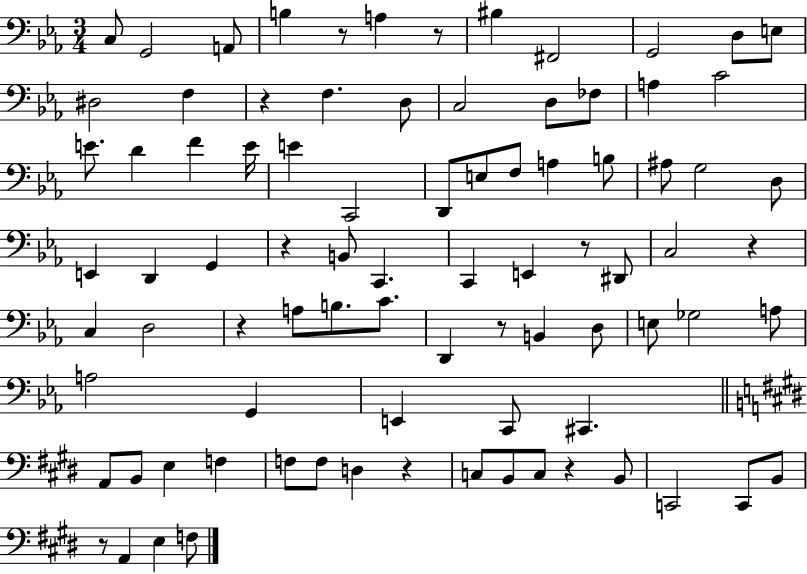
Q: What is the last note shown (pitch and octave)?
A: F3